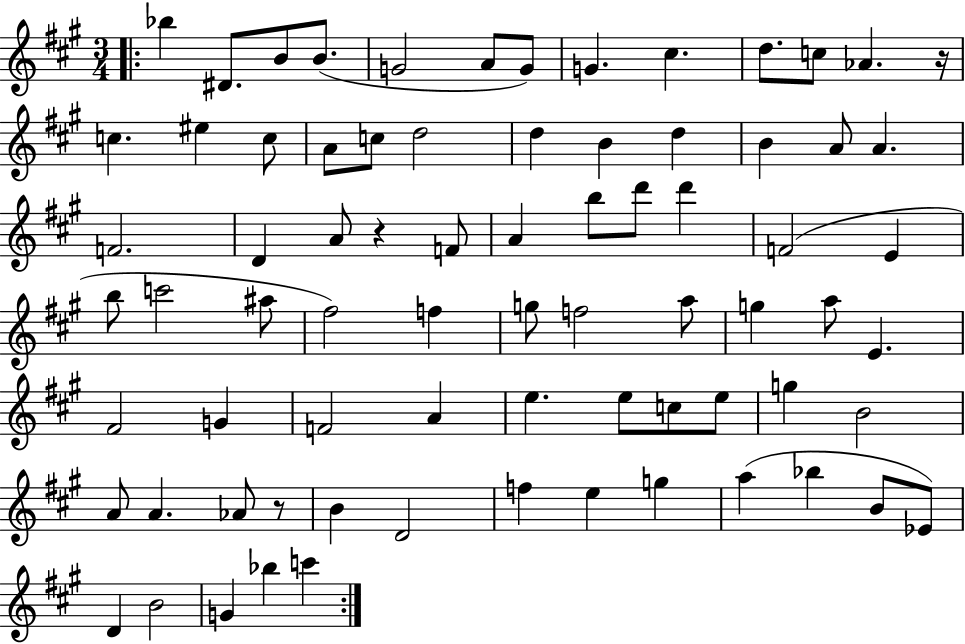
Bb5/q D#4/e. B4/e B4/e. G4/h A4/e G4/e G4/q. C#5/q. D5/e. C5/e Ab4/q. R/s C5/q. E#5/q C5/e A4/e C5/e D5/h D5/q B4/q D5/q B4/q A4/e A4/q. F4/h. D4/q A4/e R/q F4/e A4/q B5/e D6/e D6/q F4/h E4/q B5/e C6/h A#5/e F#5/h F5/q G5/e F5/h A5/e G5/q A5/e E4/q. F#4/h G4/q F4/h A4/q E5/q. E5/e C5/e E5/e G5/q B4/h A4/e A4/q. Ab4/e R/e B4/q D4/h F5/q E5/q G5/q A5/q Bb5/q B4/e Eb4/e D4/q B4/h G4/q Bb5/q C6/q